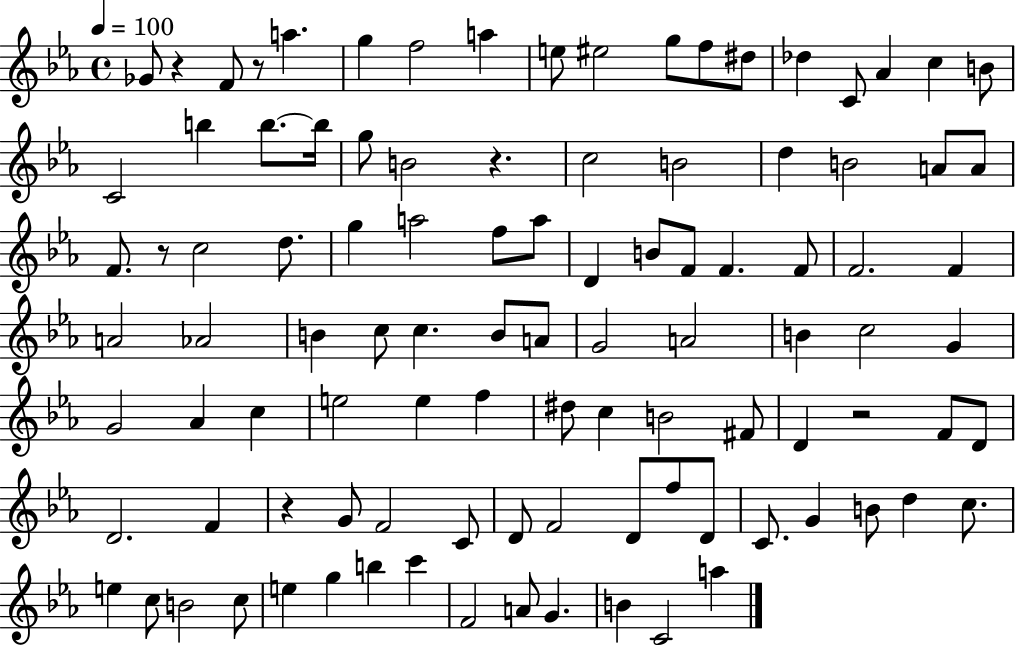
{
  \clef treble
  \time 4/4
  \defaultTimeSignature
  \key ees \major
  \tempo 4 = 100
  ges'8 r4 f'8 r8 a''4. | g''4 f''2 a''4 | e''8 eis''2 g''8 f''8 dis''8 | des''4 c'8 aes'4 c''4 b'8 | \break c'2 b''4 b''8.~ b''16 | g''8 b'2 r4. | c''2 b'2 | d''4 b'2 a'8 a'8 | \break f'8. r8 c''2 d''8. | g''4 a''2 f''8 a''8 | d'4 b'8 f'8 f'4. f'8 | f'2. f'4 | \break a'2 aes'2 | b'4 c''8 c''4. b'8 a'8 | g'2 a'2 | b'4 c''2 g'4 | \break g'2 aes'4 c''4 | e''2 e''4 f''4 | dis''8 c''4 b'2 fis'8 | d'4 r2 f'8 d'8 | \break d'2. f'4 | r4 g'8 f'2 c'8 | d'8 f'2 d'8 f''8 d'8 | c'8. g'4 b'8 d''4 c''8. | \break e''4 c''8 b'2 c''8 | e''4 g''4 b''4 c'''4 | f'2 a'8 g'4. | b'4 c'2 a''4 | \break \bar "|."
}